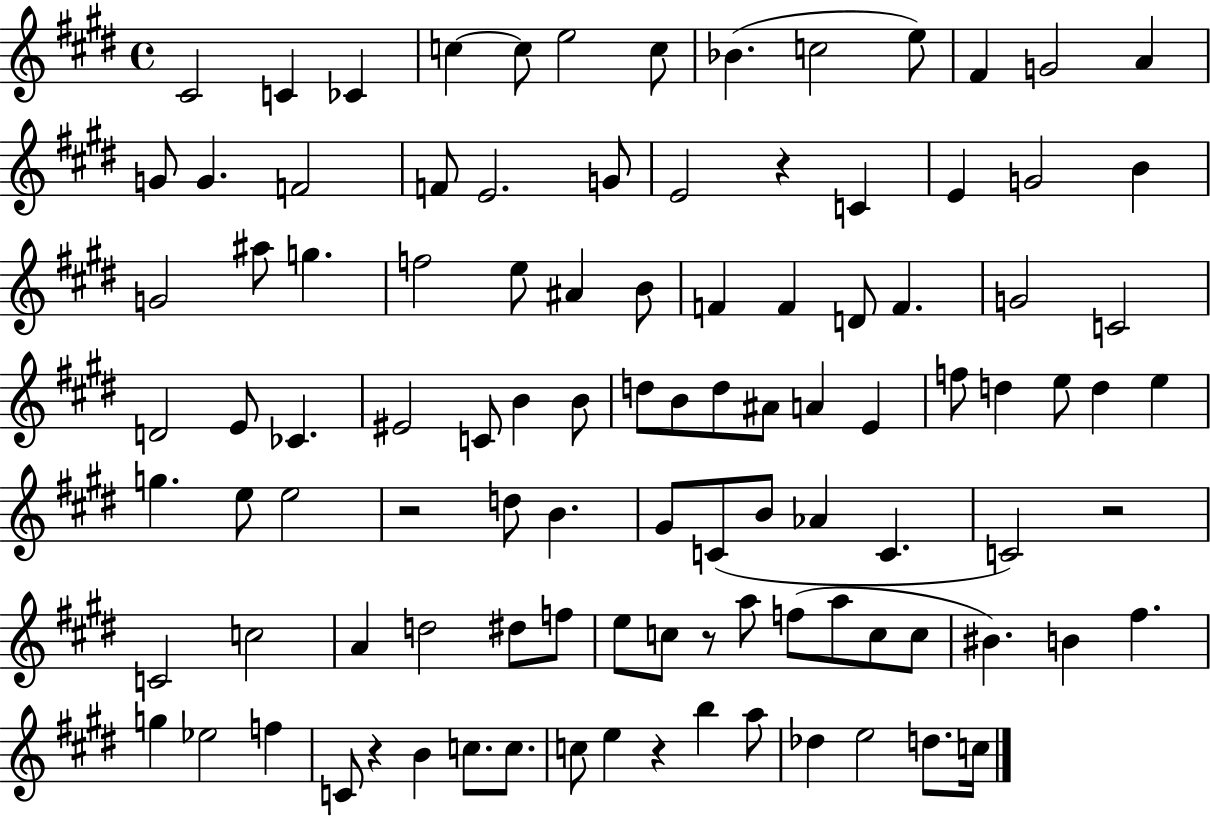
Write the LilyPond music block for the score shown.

{
  \clef treble
  \time 4/4
  \defaultTimeSignature
  \key e \major
  cis'2 c'4 ces'4 | c''4~ c''8 e''2 c''8 | bes'4.( c''2 e''8) | fis'4 g'2 a'4 | \break g'8 g'4. f'2 | f'8 e'2. g'8 | e'2 r4 c'4 | e'4 g'2 b'4 | \break g'2 ais''8 g''4. | f''2 e''8 ais'4 b'8 | f'4 f'4 d'8 f'4. | g'2 c'2 | \break d'2 e'8 ces'4. | eis'2 c'8 b'4 b'8 | d''8 b'8 d''8 ais'8 a'4 e'4 | f''8 d''4 e''8 d''4 e''4 | \break g''4. e''8 e''2 | r2 d''8 b'4. | gis'8 c'8( b'8 aes'4 c'4. | c'2) r2 | \break c'2 c''2 | a'4 d''2 dis''8 f''8 | e''8 c''8 r8 a''8 f''8( a''8 c''8 c''8 | bis'4.) b'4 fis''4. | \break g''4 ees''2 f''4 | c'8 r4 b'4 c''8. c''8. | c''8 e''4 r4 b''4 a''8 | des''4 e''2 d''8. c''16 | \break \bar "|."
}